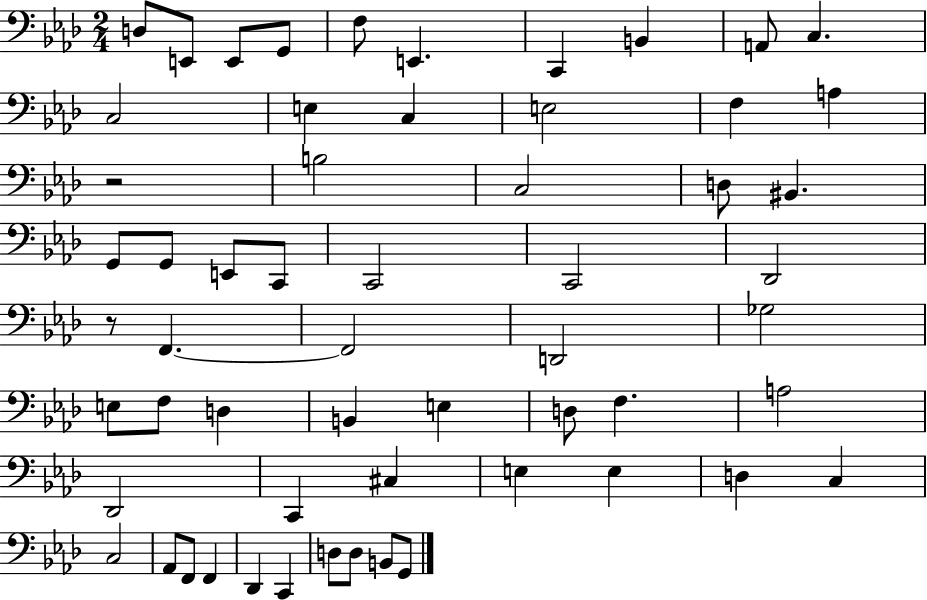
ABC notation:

X:1
T:
M:2/4
L:1/8
K:Ab clef=bass
=D, =E,, =E,, G,, | F, =E,,3 | C,,2 =B,,2 | =A,, C,3 |
C,4 | =E,2 C,2 | =E,4 | F,2 =A,2 |
z4 | =B,4 | C,4 | =D, ^B,,3 |
G,, G,, =E,, C,, | C,,4 | C,,4 | D,,4 |
z F,,3- | F,,4 | =D,,4 | _G,4 |
=E, F, =D,2 | =B,,2 =E,2 | =D, F,3 | =A,4 |
D,,4 | C,,2 ^C,2 | =E,2 =E,2 | =D,2 C,2 |
C,4 | A,, F,, F,,2 | D,,2 C,,2 | =D, =D, =B,, G,, |]